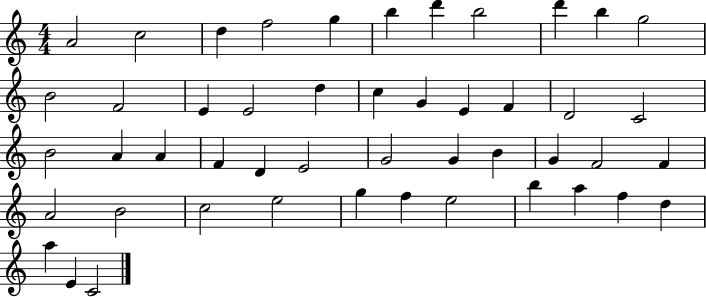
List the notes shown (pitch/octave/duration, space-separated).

A4/h C5/h D5/q F5/h G5/q B5/q D6/q B5/h D6/q B5/q G5/h B4/h F4/h E4/q E4/h D5/q C5/q G4/q E4/q F4/q D4/h C4/h B4/h A4/q A4/q F4/q D4/q E4/h G4/h G4/q B4/q G4/q F4/h F4/q A4/h B4/h C5/h E5/h G5/q F5/q E5/h B5/q A5/q F5/q D5/q A5/q E4/q C4/h